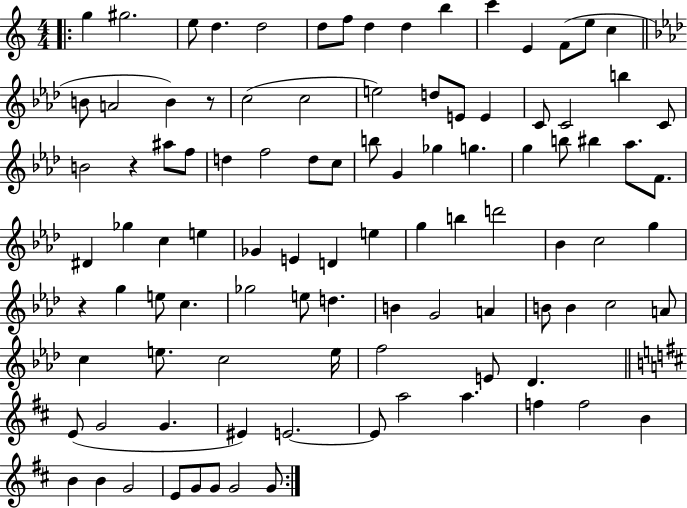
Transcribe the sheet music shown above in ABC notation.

X:1
T:
M:4/4
L:1/8
K:C
|: g2 ^g6 | e d3 d4 | d f d2 d2 b2 | c'2 E2 (F e c2 ||
K:Fm
=B =A4 =B2) z | (c4 c4 | =e4) =d =E =E2 | C C4 =b2 C |
=B4 z2 ^a f | =d2 f4 =d c | =b G2 _g2 =g3 | g2 =b ^b2 a3/2 F3/2 |
^D2 _g2 c2 =e2 | _G2 =E2 =D2 =e2 | g2 =b2 =d'4 | B2 c4 g2 |
z2 g2 =e c3 | _g4 =e =d3 | =B2 G4 =A2 | =B =B2 c4 =A |
c2 =e3/2 c4 =e/2 | f4 =E D3 ||
K:Bm
(E G4 G3 | ^E2) =E6- | E a4 a3 | =f2 =f4 B2 |
B2 B2 G4 | E G G G4 G :|